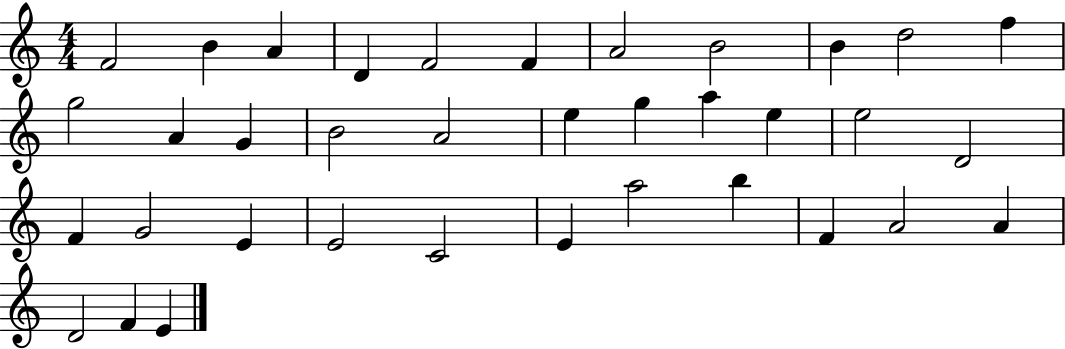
{
  \clef treble
  \numericTimeSignature
  \time 4/4
  \key c \major
  f'2 b'4 a'4 | d'4 f'2 f'4 | a'2 b'2 | b'4 d''2 f''4 | \break g''2 a'4 g'4 | b'2 a'2 | e''4 g''4 a''4 e''4 | e''2 d'2 | \break f'4 g'2 e'4 | e'2 c'2 | e'4 a''2 b''4 | f'4 a'2 a'4 | \break d'2 f'4 e'4 | \bar "|."
}